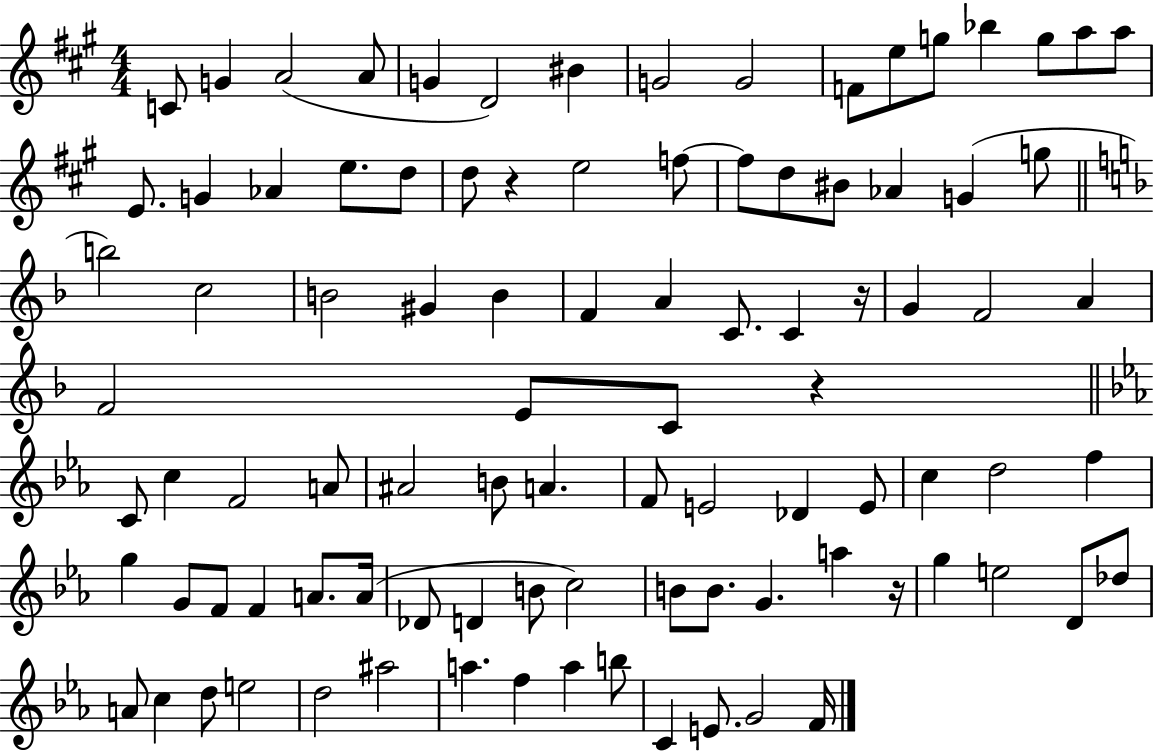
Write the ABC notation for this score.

X:1
T:
M:4/4
L:1/8
K:A
=C =G2 (A4 A | =G2 D4) ^B2 | =G4 =G4 | =F e =g _b2 =g a a |
E3/2 =G2 _A2 e3/2 d | d z2 e4 =f- | =f d ^B _A2 (=G2 =g ||
K:F
=b4) c4 | =B4 ^G2 =B2 | F2 A2 C3/2 C2 z/2 | G2 F4 A2 |
F4 E C z2 ||
K:Cm
C c2 F4 =A | ^A4 =B =A3 | F =E4 _D2 =E | c2 d4 f2 |
g2 G F F2 =A3/2 (=A/2 | _D =D2 =B c4) | =B =B3/2 G3 =a2 z/2 | g2 =e4 D _d |
=A c2 d =e4 | d4 ^a4 | =a3 f2 =a2 =b | C2 =E3/2 G4 F/2 |]